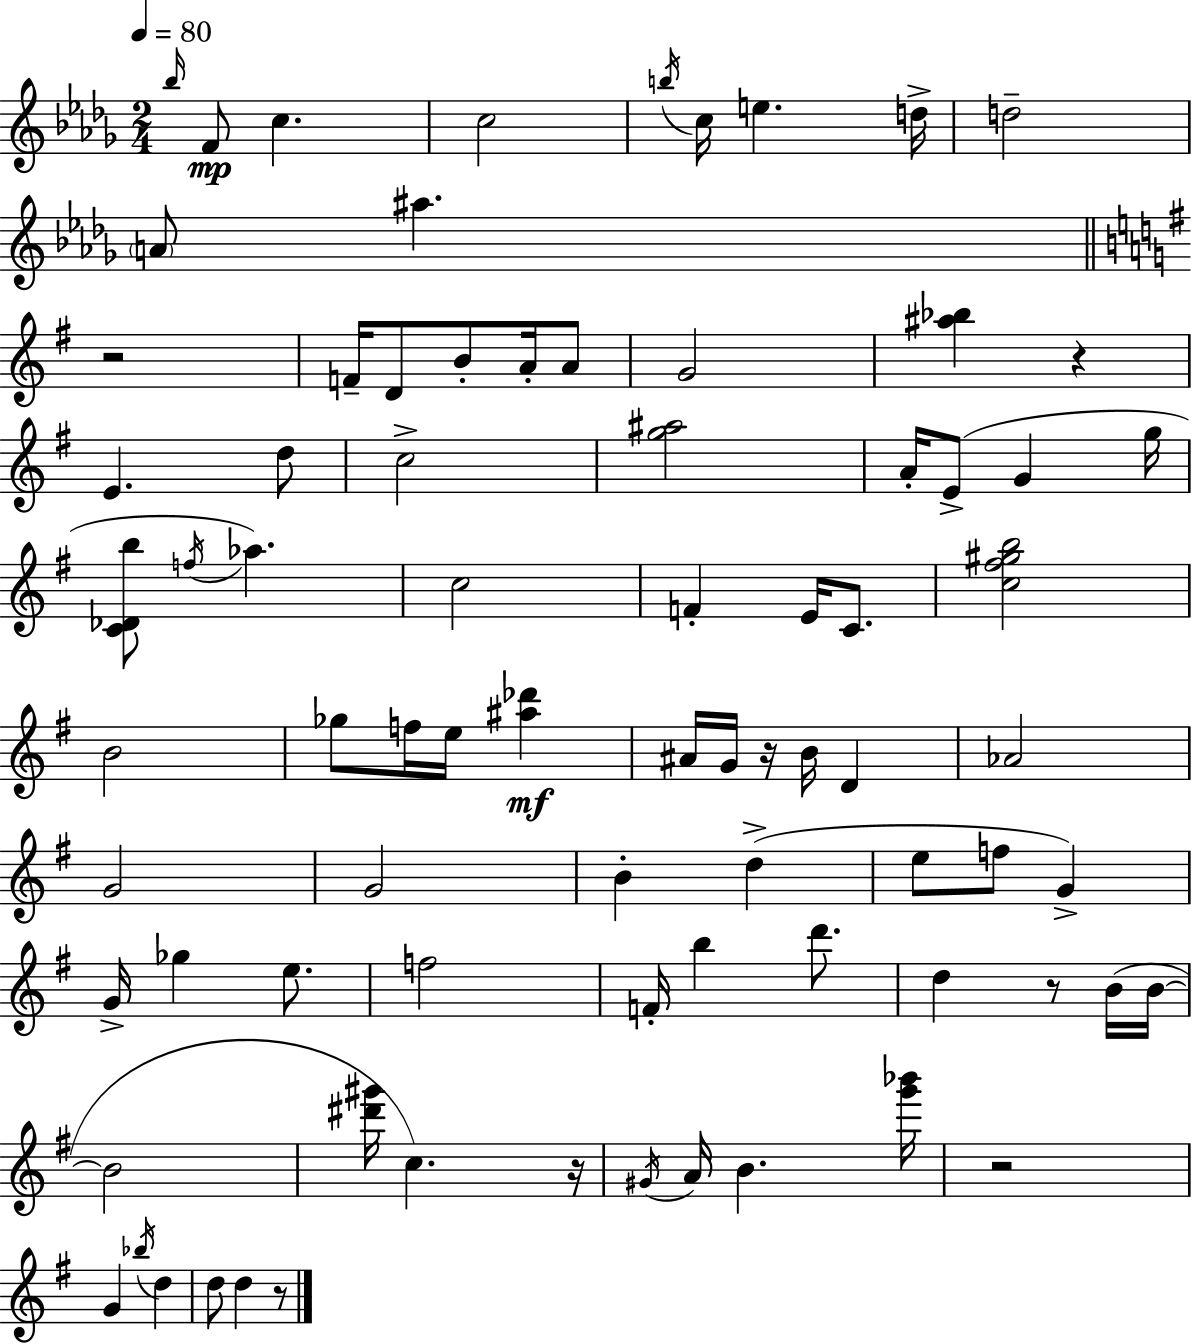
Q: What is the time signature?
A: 2/4